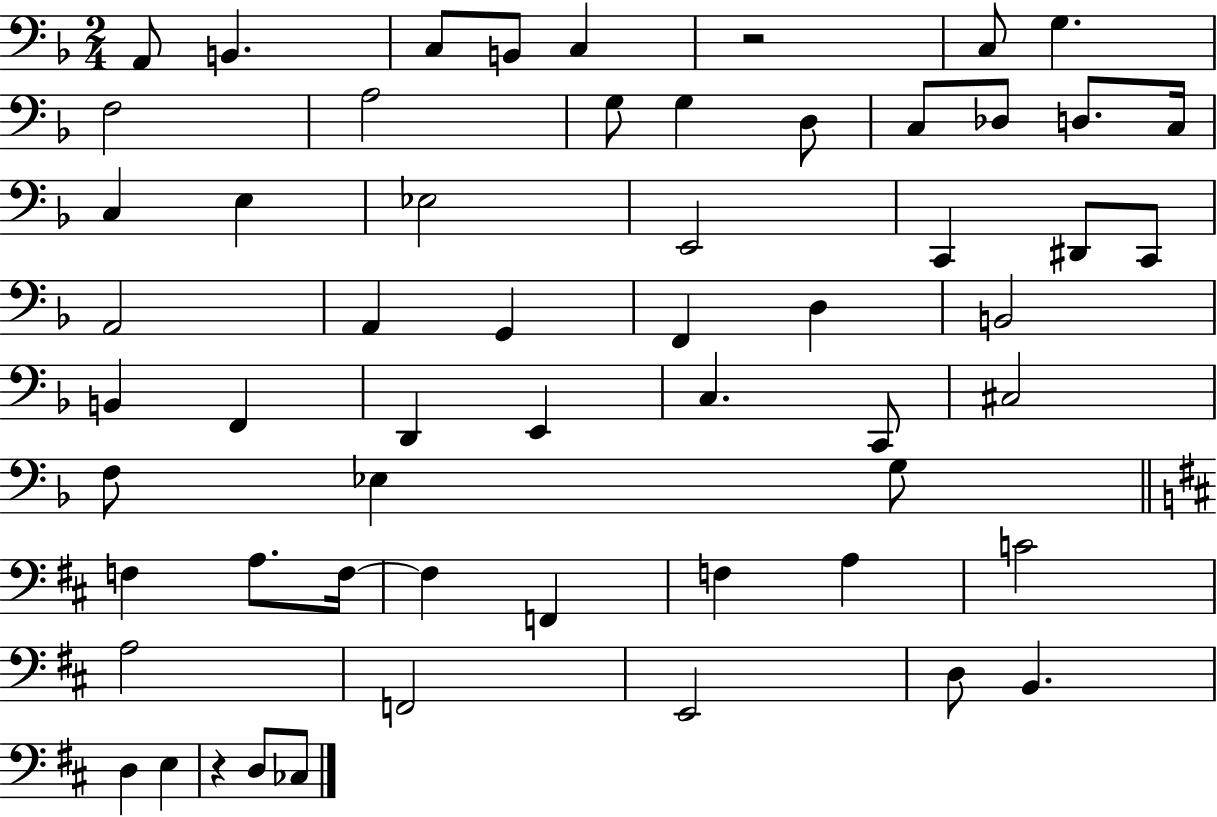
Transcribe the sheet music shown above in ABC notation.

X:1
T:
M:2/4
L:1/8
K:F clef=bass
A,, =B,,3 | C, =B,, C,2 | z4 | C, G,3 |
F,4 | A,4 | G, G,2 D, | C, _D, =D,3/2 C,/2 |
C,2 E,2 | _E,4 | E,,4 | C,,2 ^D,, C,, |
A,,4 | A,,2 G,,2 | F,,2 D,2 | =B,,4 |
=B,,2 F,,2 | D,,2 E,,2 | C,3 C,, | ^C,4 |
F, _E,2 G, ||
K:D clef=bass
=F,2 A,3/2 =F,/2- | =F,2 =F,,2 | =F,2 A,2 | =C4 |
A,4 | =F,,4 | E,,4 | D, B,,3 |
D,2 E,2 | z2 D, _C, |]